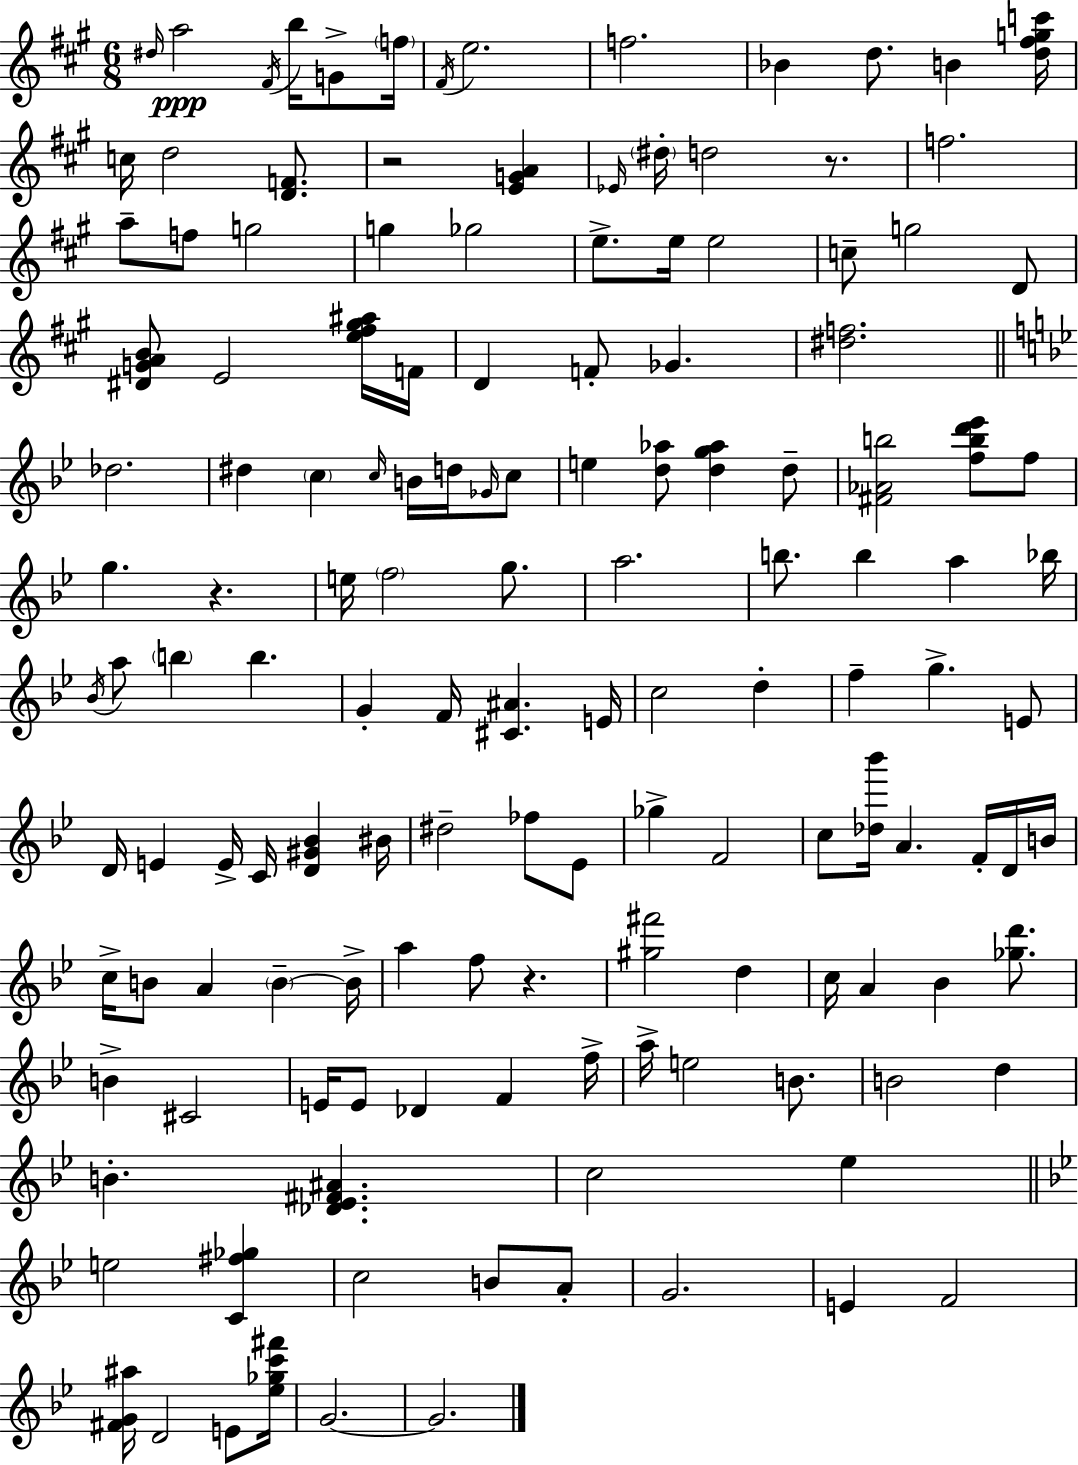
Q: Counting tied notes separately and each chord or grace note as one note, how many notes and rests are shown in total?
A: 141